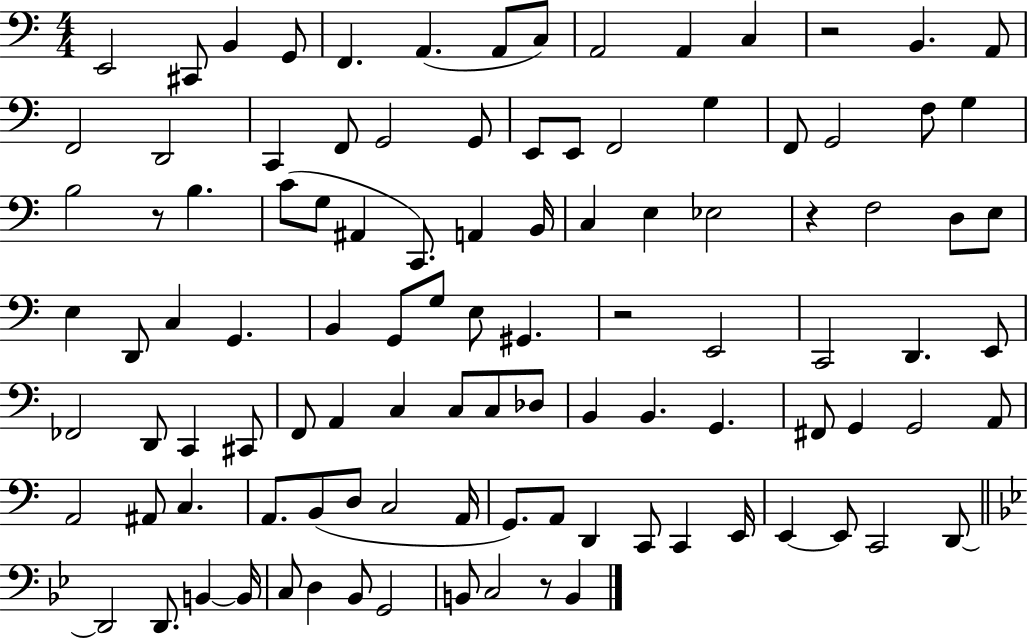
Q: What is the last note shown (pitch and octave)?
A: B2